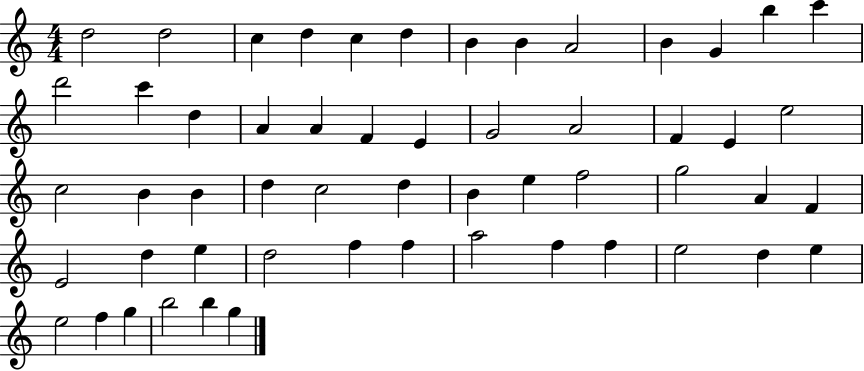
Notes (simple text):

D5/h D5/h C5/q D5/q C5/q D5/q B4/q B4/q A4/h B4/q G4/q B5/q C6/q D6/h C6/q D5/q A4/q A4/q F4/q E4/q G4/h A4/h F4/q E4/q E5/h C5/h B4/q B4/q D5/q C5/h D5/q B4/q E5/q F5/h G5/h A4/q F4/q E4/h D5/q E5/q D5/h F5/q F5/q A5/h F5/q F5/q E5/h D5/q E5/q E5/h F5/q G5/q B5/h B5/q G5/q